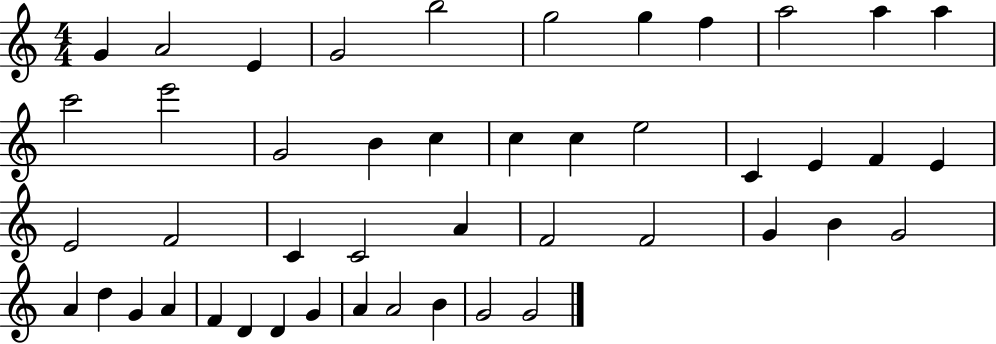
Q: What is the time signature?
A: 4/4